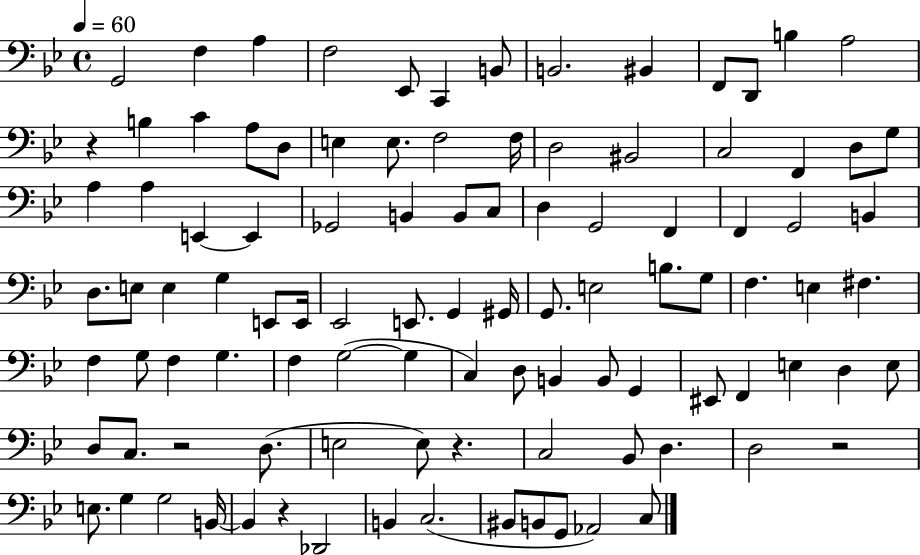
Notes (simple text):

G2/h F3/q A3/q F3/h Eb2/e C2/q B2/e B2/h. B#2/q F2/e D2/e B3/q A3/h R/q B3/q C4/q A3/e D3/e E3/q E3/e. F3/h F3/s D3/h B#2/h C3/h F2/q D3/e G3/e A3/q A3/q E2/q E2/q Gb2/h B2/q B2/e C3/e D3/q G2/h F2/q F2/q G2/h B2/q D3/e. E3/e E3/q G3/q E2/e E2/s Eb2/h E2/e. G2/q G#2/s G2/e. E3/h B3/e. G3/e F3/q. E3/q F#3/q. F3/q G3/e F3/q G3/q. F3/q G3/h G3/q C3/q D3/e B2/q B2/e G2/q E#2/e F2/q E3/q D3/q E3/e D3/e C3/e. R/h D3/e. E3/h E3/e R/q. C3/h Bb2/e D3/q. D3/h R/h E3/e. G3/q G3/h B2/s B2/q R/q Db2/h B2/q C3/h. B#2/e B2/e G2/e Ab2/h C3/e